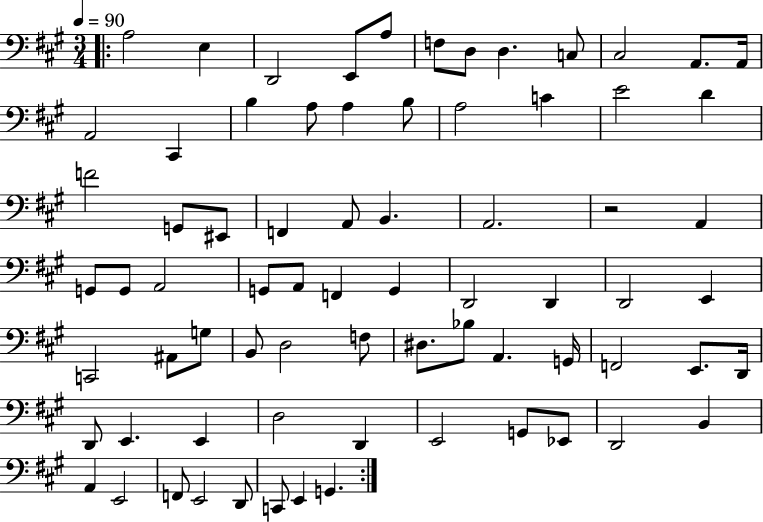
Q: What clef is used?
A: bass